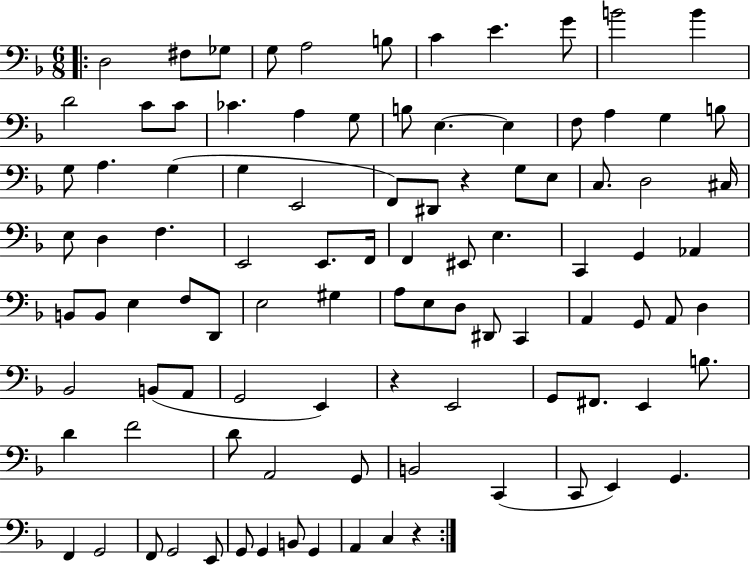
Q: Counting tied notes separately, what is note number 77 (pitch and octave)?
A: D4